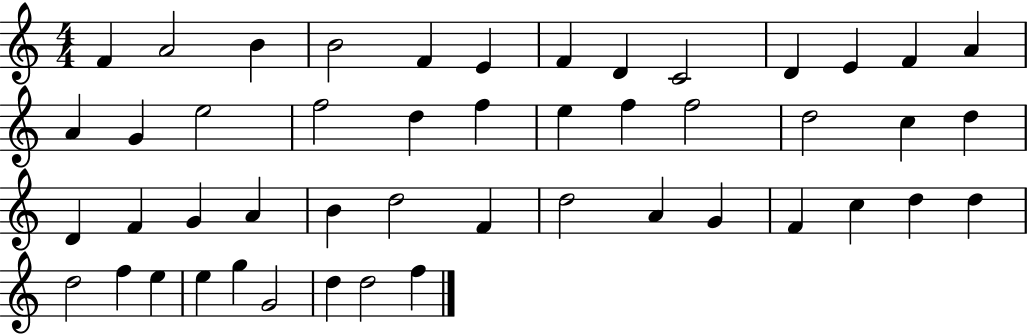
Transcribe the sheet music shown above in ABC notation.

X:1
T:
M:4/4
L:1/8
K:C
F2 A4 B2 | B4 F2 E2 | F2 D2 C4 | D2 E2 F2 A2 |
A2 G2 e4 | f4 d2 f2 | e2 f2 f4 | d4 c2 d2 |
D2 F2 G2 A2 | B2 d4 F2 | d4 A2 G2 | F2 c2 d2 d2 |
d4 f2 e2 | e2 g2 G4 | d2 d4 f2 |]